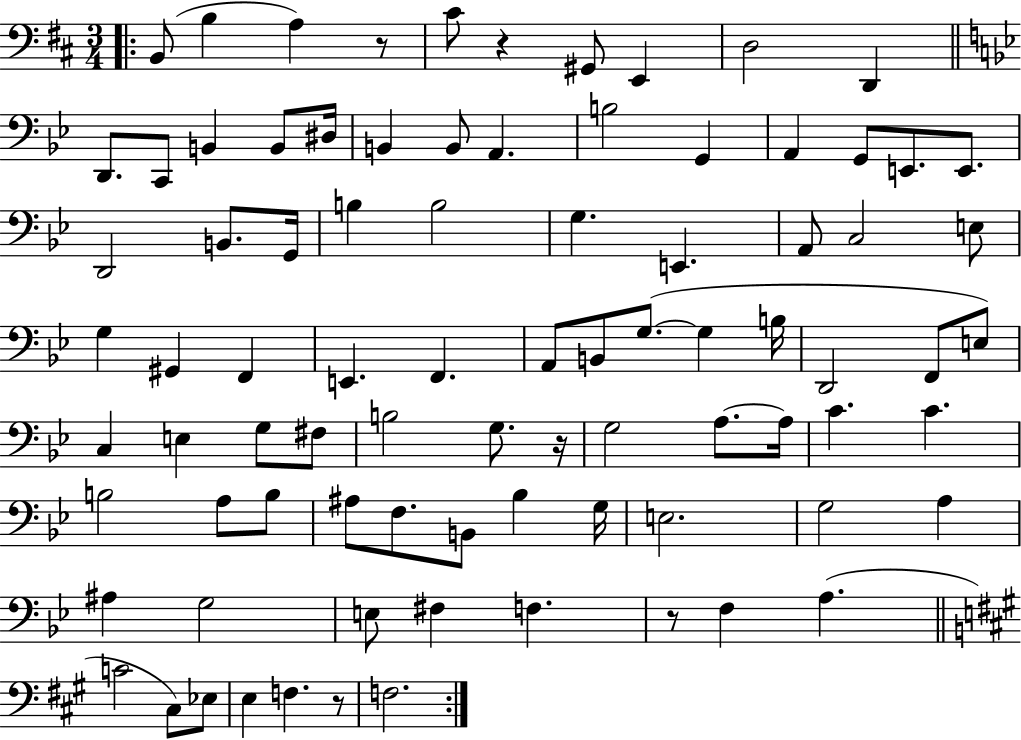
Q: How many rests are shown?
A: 5